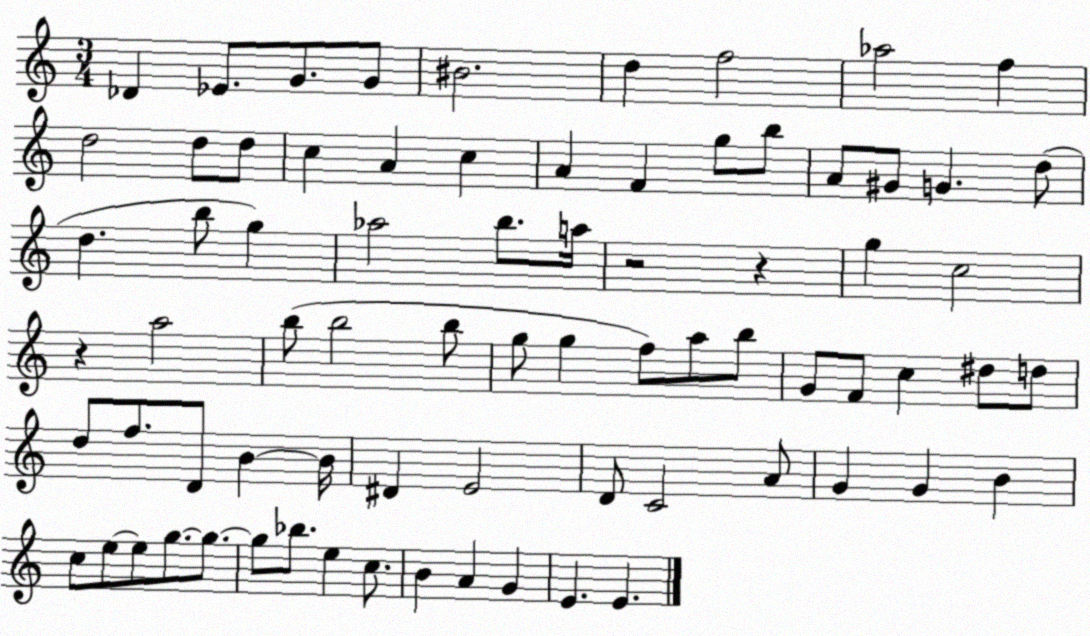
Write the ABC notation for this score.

X:1
T:
M:3/4
L:1/8
K:C
_D2 _E3/2 G3/2 G | ^B6 | d2 f4 | _a4 f2 |
d4 d d | c2 A2 c2 | A2 F2 g b | A ^G =G3 (d |
d3 b g2) | _a4 b3/2 =a/2 | z4 z2 | g2 c4 |
z2 a4 | (b b4 b | g g2 f) a b | G F c2 ^d =d |
d f3/2 D B2- B/2 | ^D2 E4 | D C4 A | G2 G2 B2 |
c e- e g3/2- g3/2- | g _b3/2 e2 c3/2 | B2 A2 G2 | E3 E3 |]